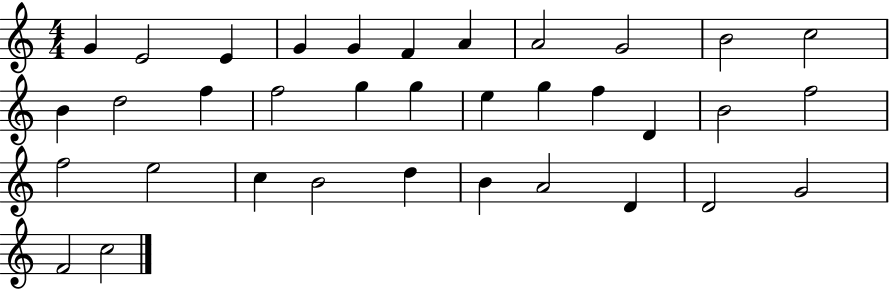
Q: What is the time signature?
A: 4/4